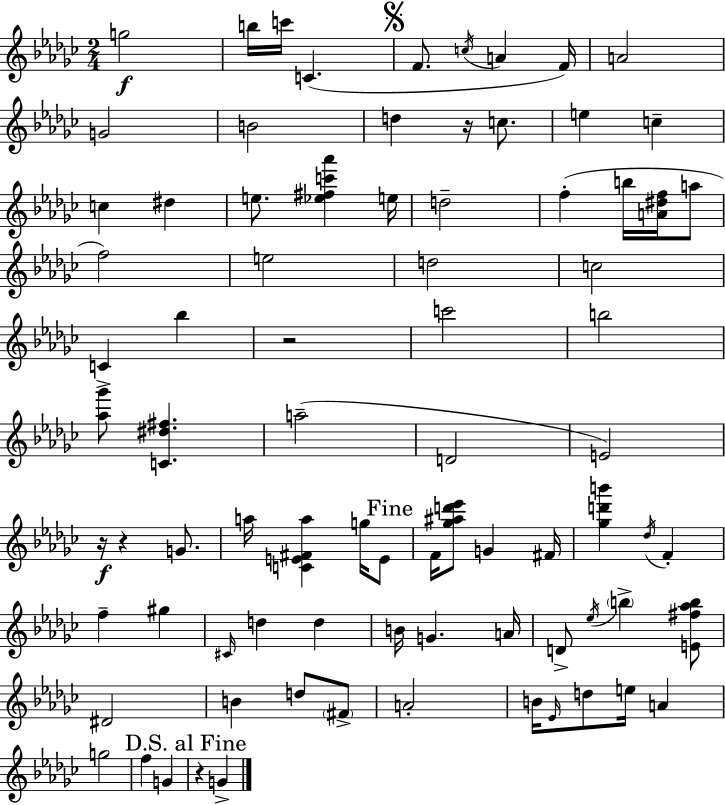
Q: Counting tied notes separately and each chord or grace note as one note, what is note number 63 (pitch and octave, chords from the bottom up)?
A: D#4